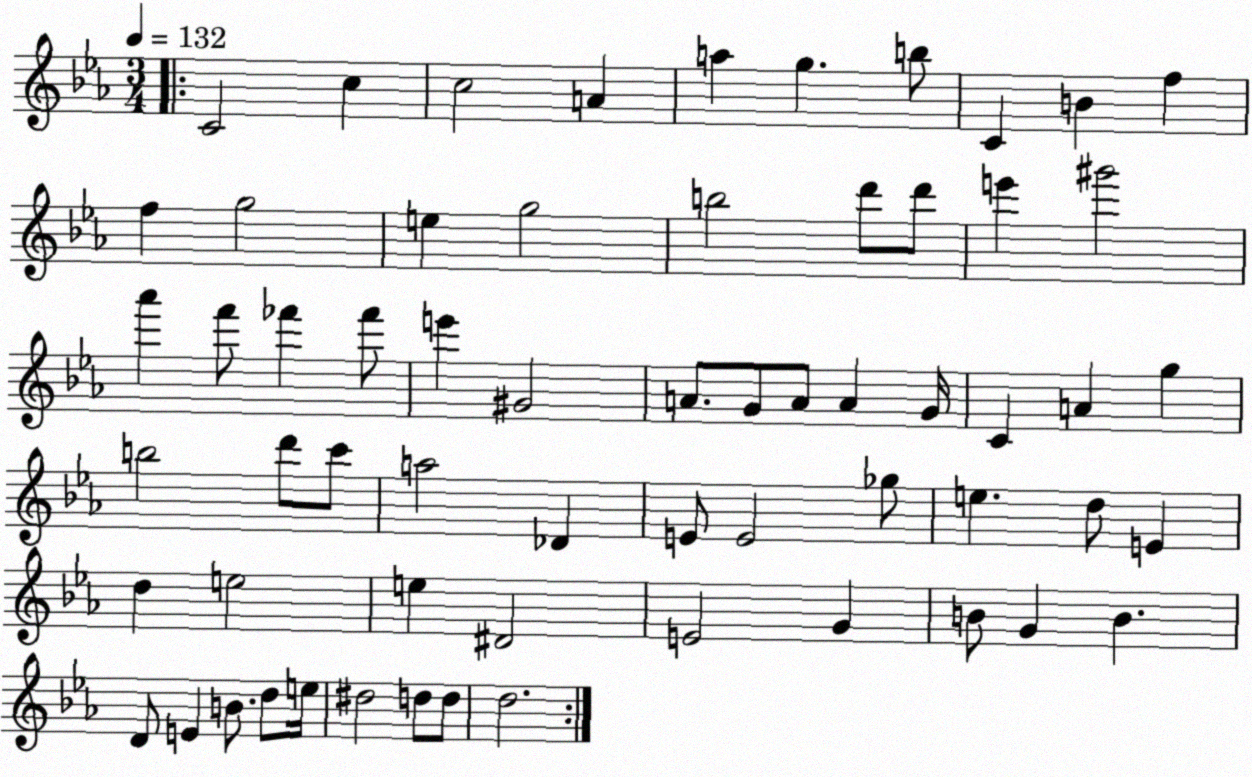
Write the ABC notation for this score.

X:1
T:
M:3/4
L:1/8
Q:1/4=132
K:Eb
|: C4 c2 | c4 =A2 | =a2 g3 =b | C2 =B2 f2 |
f2 g4 | =e2 g4 | =b4 d' d' | =e'2 ^g'4 |
a'2 f' _f'2 _f' | =e'2 ^G4 | =A3/2 G =A =A2 G/2 | C2 =A2 g2 |
=b4 d' c' | =a4 _D2 | =E =E4 _g | =e3 d =E2 |
d2 =e4 | =e2 ^D4 | =E4 G2 | =B G2 =B3 |
D =E2 =B3/2 d =e/2 | ^d4 =d =d | d6 :|